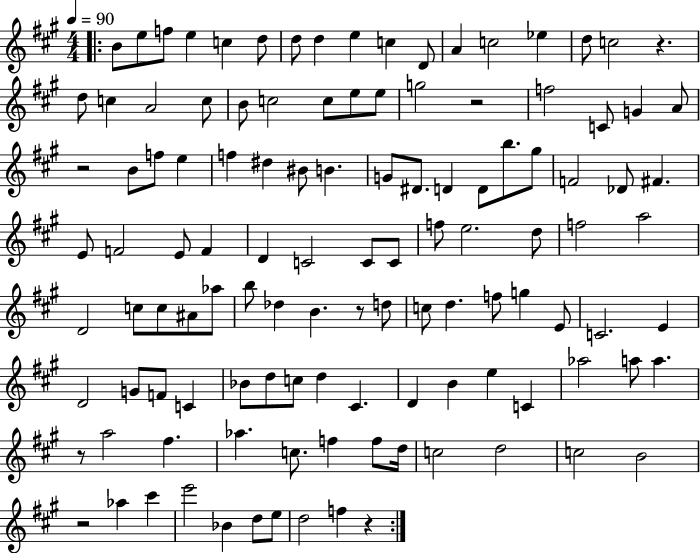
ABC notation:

X:1
T:
M:4/4
L:1/8
Q:1/4=90
K:A
|: B e =f e2 =c2 d | d d2 e2 =c2 D | A2 =c4 _e2 | d =c4 z3 |
d =c2 A4 =c | B =c4 =c e e | =g4 z4 | =f4 =C =G2 A |
z4 B =f e2 | =f2 ^d2 ^B =B3 | =G ^D3/2 =D2 =D b3/2 ^g | =F4 _D ^F3 |
E =F4 E =F2 | D2 =C4 =C =C | =f e6 d | =f4 a4 |
D4 =c =c ^A _a | b _d2 B3 z =d | =c d3 =f =g2 E | =C6 E2 |
D4 =G =F =C2 | _B d =c d2 ^C3 | D2 B2 e2 =C2 | _a4 =a =a3 |
z a4 f3 | _a3 =c3/2 =f2 =f d/2 | =c4 d4 | =c4 B4 |
z4 _a2 c'2 | e'4 _B2 d e | d4 =f2 z2 :|